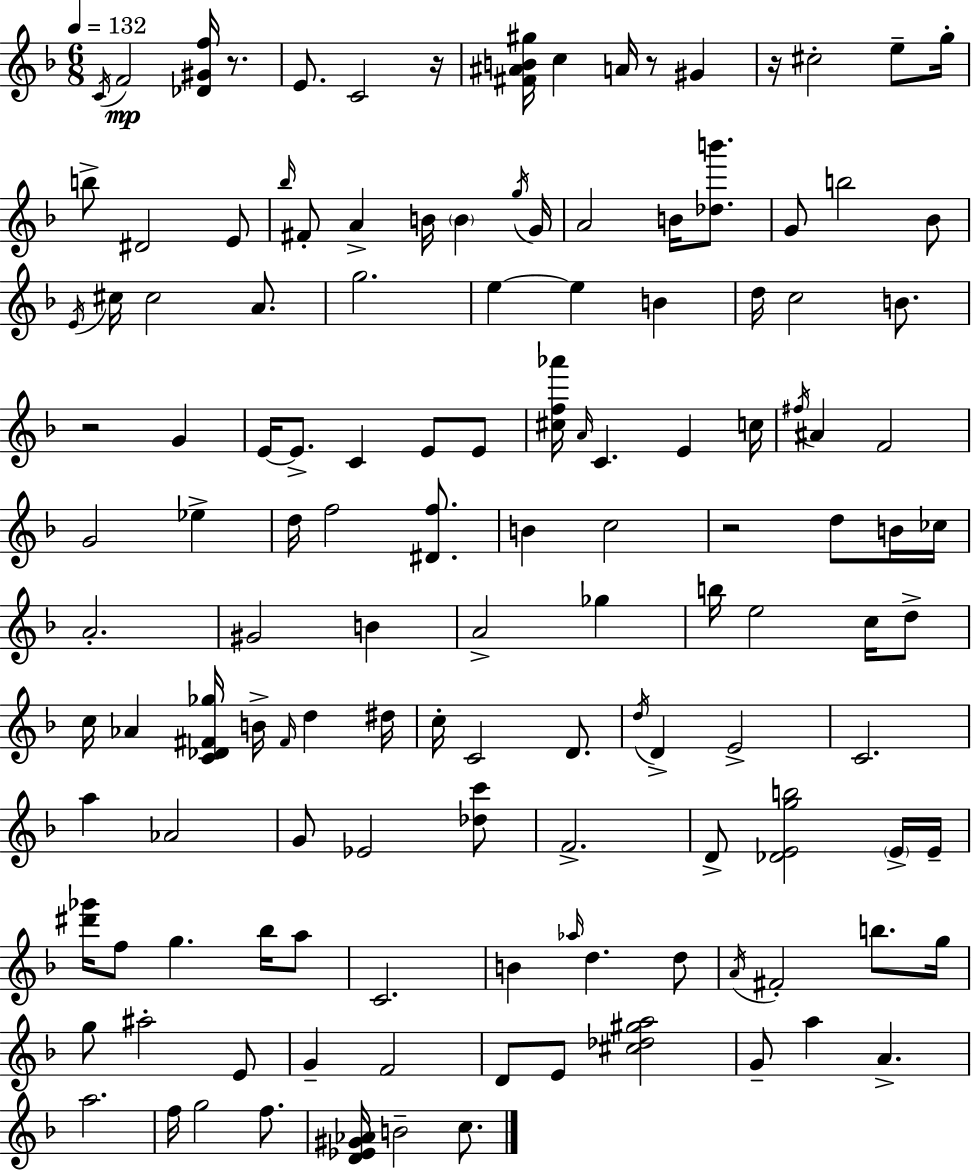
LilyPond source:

{
  \clef treble
  \numericTimeSignature
  \time 6/8
  \key f \major
  \tempo 4 = 132
  \acciaccatura { c'16 }\mp f'2 <des' gis' f''>16 r8. | e'8. c'2 r16 | <fis' ais' b' gis''>16 c''4 a'16 r8 gis'4 | r16 cis''2-. e''8-- g''16-. | \break b''8-> dis'2 e'8 | \grace { bes''16 } fis'8-. a'4-> b'16 \parenthesize b'4 \acciaccatura { g''16 } g'16 | a'2 b'16 <des'' b'''>8. | g'8 b''2 bes'8 | \break \acciaccatura { e'16 } cis''16 cis''2 a'8. | g''2. | e''4~ e''4 b'4 | d''16 c''2 b'8. | \break r2 g'4 | e'16~ e'8.-> c'4 e'8 e'8 | <cis'' f'' aes'''>16 \grace { a'16 } c'4. e'4 c''16 | \acciaccatura { fis''16 } ais'4 f'2 | \break g'2 ees''4-> | d''16 f''2 <dis' f''>8. | b'4 c''2 | r2 d''8 b'16 ces''16 | \break a'2.-. | gis'2 b'4 | a'2-> ges''4 | b''16 e''2 c''16 d''8-> | \break c''16 aes'4 <c' des' fis' ges''>16 b'16-> \grace { fis'16 } d''4 dis''16 | c''16-. c'2 d'8. | \acciaccatura { d''16 } d'4-> e'2-> | c'2. | \break a''4 aes'2 | g'8 ees'2 <des'' c'''>8 | f'2.-> | d'8-> <des' e' g'' b''>2 \parenthesize e'16-> e'16-- | \break <dis''' ges'''>16 f''8 g''4. bes''16 a''8 | c'2. | b'4 \grace { aes''16 } d''4. d''8 | \acciaccatura { a'16 } fis'2-. b''8. g''16 | \break g''8 ais''2-. e'8 | g'4-- f'2 | d'8 e'8 <cis'' des'' gis'' a''>2 | g'8-- a''4 a'4.-> | \break a''2. | f''16 g''2 f''8. | <d' ees' gis' aes'>16 b'2-- c''8. | \bar "|."
}